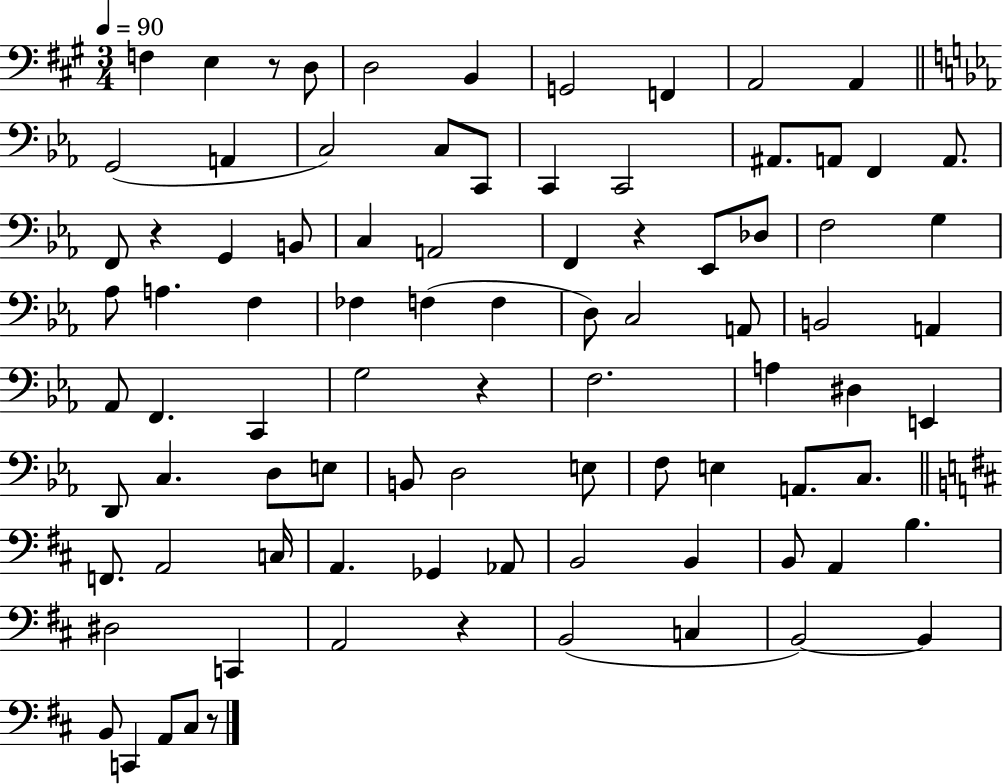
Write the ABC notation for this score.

X:1
T:
M:3/4
L:1/8
Q:1/4=90
K:A clef=bass
=F,2 E,2 z D, | D,4 B,,2 | =G,,4 =F,,2 | A,,4 A,,2 ||
K:Eb clef=bass
(G,,4 =A,,2 | C,4) C, C,, | C,,2 C,,4 | ^A,,3/2 =A,, F,,2 =A,,3/2 |
F,, z2 G,,2 =B,, | C,2 =A,,4 | F,,2 z2 E,, _D, | F,4 G,2 |
A, =A,3 F,2 | _F,2 (=F,2 =F,2 | D,) C,4 =A,, | =B,,4 =A,,2 |
A,, F,,3 C,,2 | G,4 z2 | F,6 | =A,2 ^D,2 =E,,2 |
D,, C,3 D, =E, | =B,, D,4 =E, | F, =E,2 =A,,3/2 C,3/2 ||
K:D clef=bass
=F,,3/2 A,,4 =C,/2 | A,,3 _G,,2 _A,, | B,,4 B,,2 | B,, A,,2 B,3 |
^D,4 =C,,2 | A,,4 z2 | (B,,4 =C,2 | B,,4-) B,,2 |
B,, =C,,2 A,, ^C, z |]